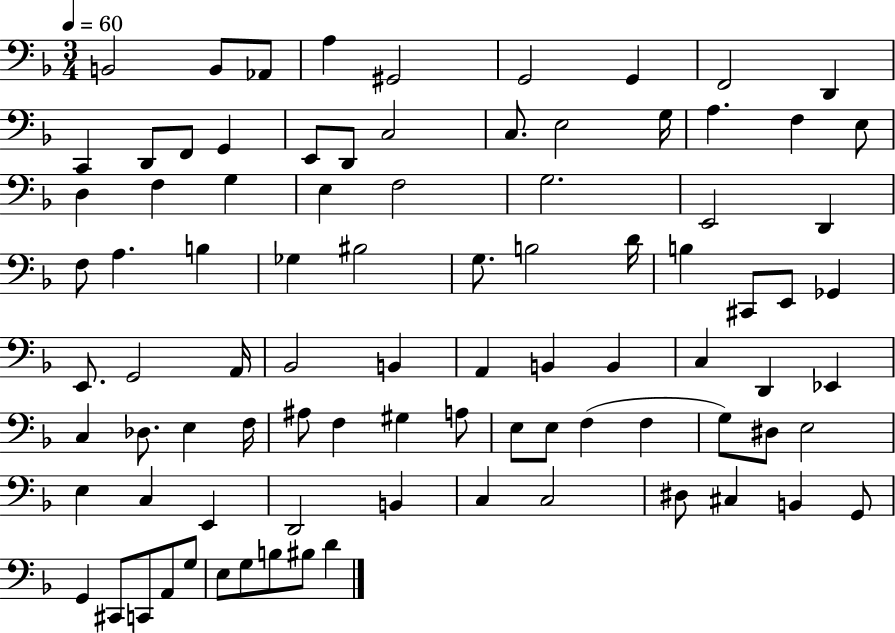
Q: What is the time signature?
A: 3/4